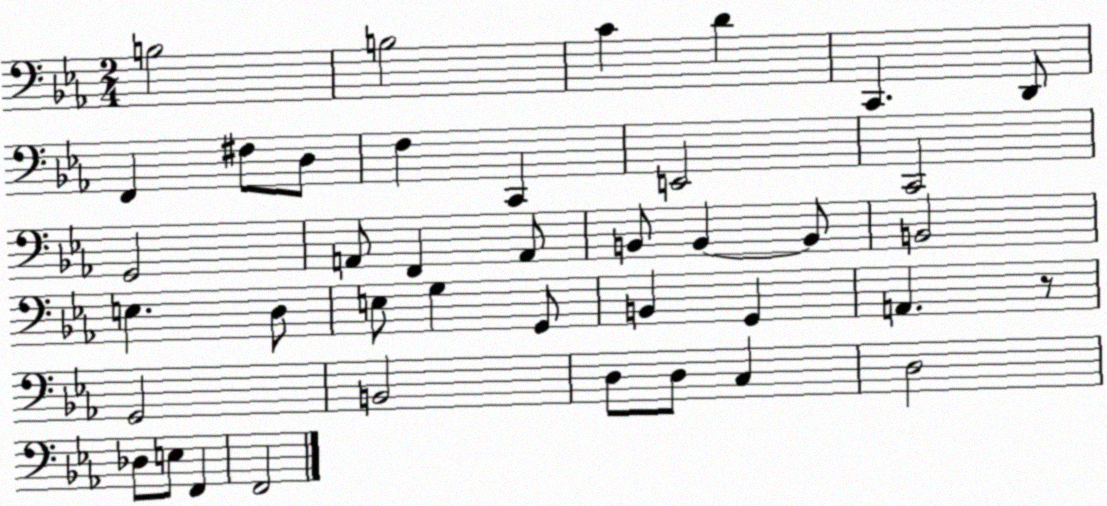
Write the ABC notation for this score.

X:1
T:
M:2/4
L:1/8
K:Eb clef=bass
=B,4 | =B,4 | C2 D2 | C,,3 D,, |
F,,2 ^F, D, | F,2 C,,2 | =E,,4 | C,,4 |
G,,4 | =A,, F,,2 =A,, | =B,, =B,,2- =B,, | =B,,4 |
=E,3 D, | =E, G,2 G,, | =B,,2 G,,2 | =A,,3 z |
G,,4 | =B,,4 | D, D, C,2 | D,4 |
_D, =E, F,,2 | F,,4 |]